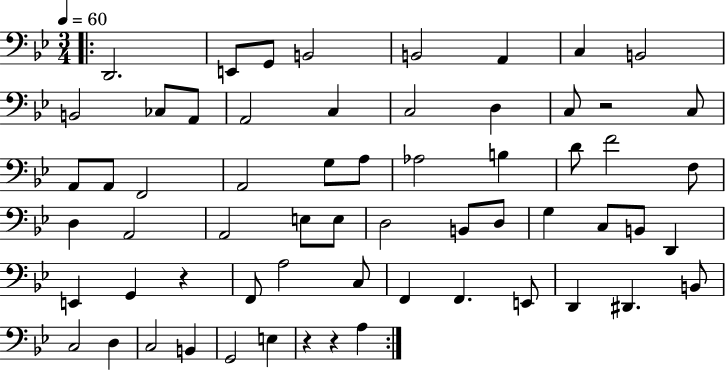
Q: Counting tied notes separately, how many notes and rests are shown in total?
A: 62